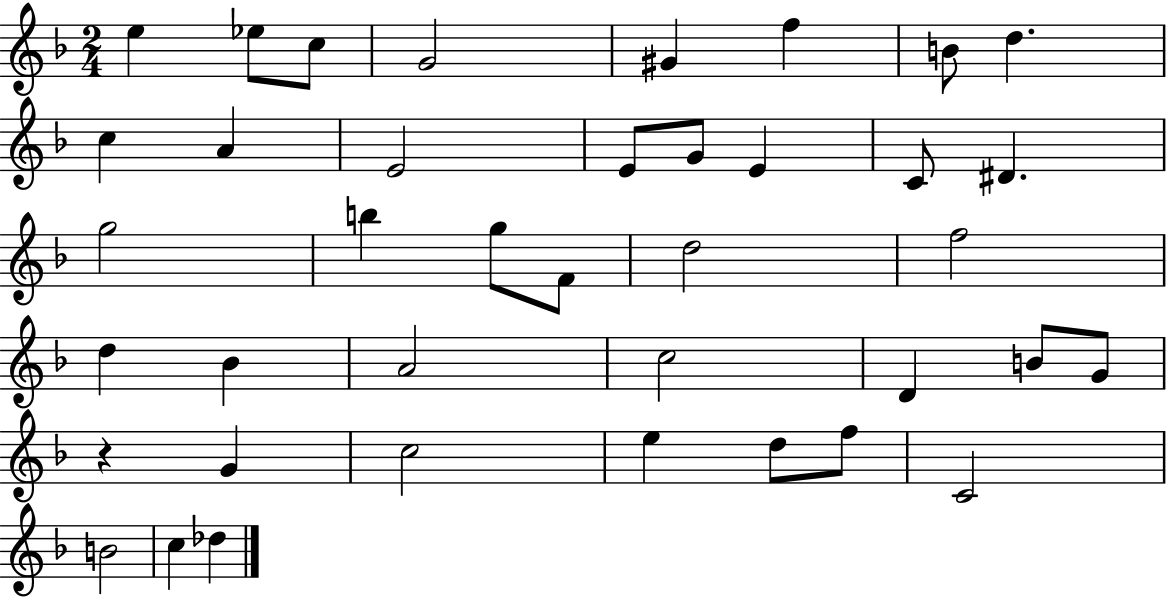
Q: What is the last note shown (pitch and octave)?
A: Db5